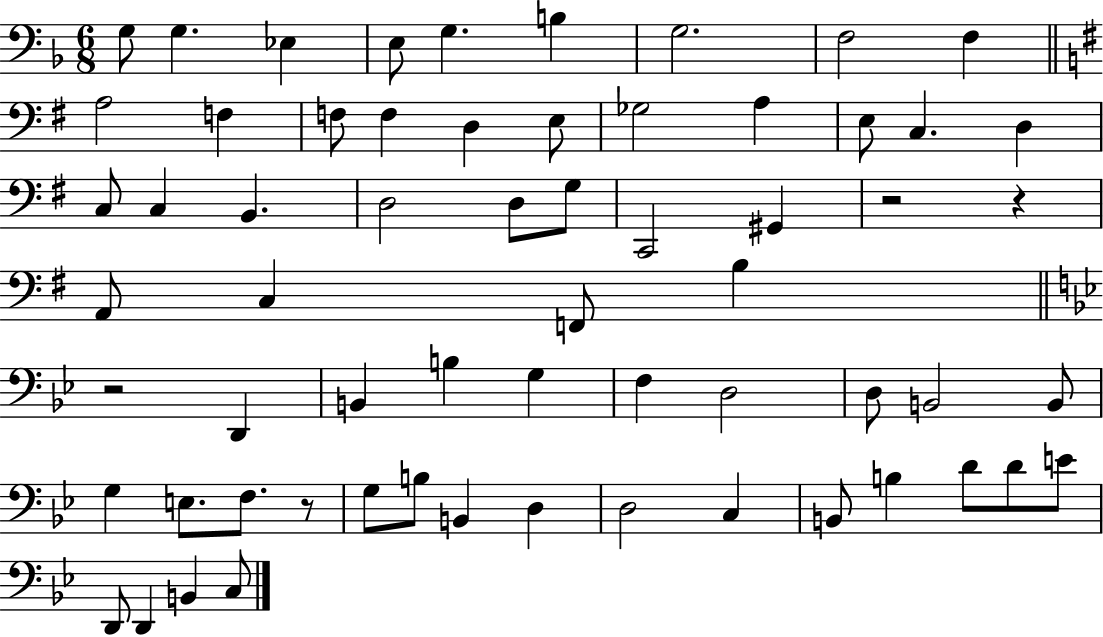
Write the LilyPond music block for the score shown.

{
  \clef bass
  \numericTimeSignature
  \time 6/8
  \key f \major
  g8 g4. ees4 | e8 g4. b4 | g2. | f2 f4 | \break \bar "||" \break \key g \major a2 f4 | f8 f4 d4 e8 | ges2 a4 | e8 c4. d4 | \break c8 c4 b,4. | d2 d8 g8 | c,2 gis,4 | r2 r4 | \break a,8 c4 f,8 b4 | \bar "||" \break \key bes \major r2 d,4 | b,4 b4 g4 | f4 d2 | d8 b,2 b,8 | \break g4 e8. f8. r8 | g8 b8 b,4 d4 | d2 c4 | b,8 b4 d'8 d'8 e'8 | \break d,8 d,4 b,4 c8 | \bar "|."
}